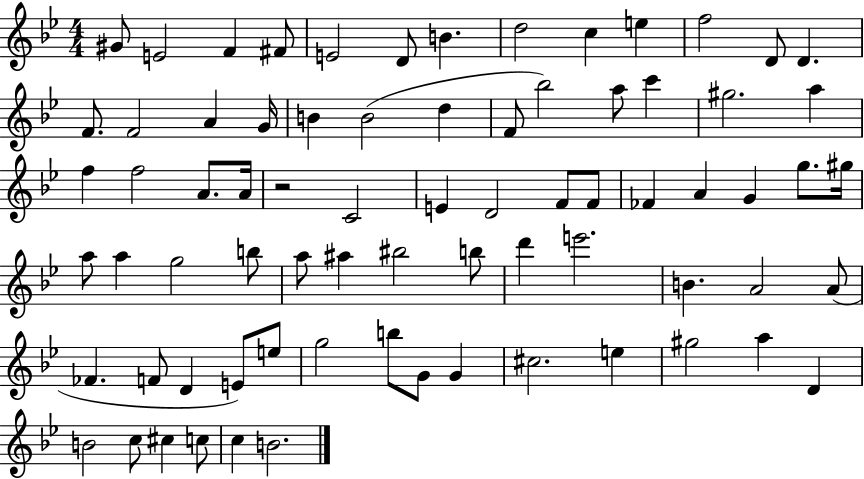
{
  \clef treble
  \numericTimeSignature
  \time 4/4
  \key bes \major
  gis'8 e'2 f'4 fis'8 | e'2 d'8 b'4. | d''2 c''4 e''4 | f''2 d'8 d'4. | \break f'8. f'2 a'4 g'16 | b'4 b'2( d''4 | f'8 bes''2) a''8 c'''4 | gis''2. a''4 | \break f''4 f''2 a'8. a'16 | r2 c'2 | e'4 d'2 f'8 f'8 | fes'4 a'4 g'4 g''8. gis''16 | \break a''8 a''4 g''2 b''8 | a''8 ais''4 bis''2 b''8 | d'''4 e'''2. | b'4. a'2 a'8( | \break fes'4. f'8 d'4 e'8) e''8 | g''2 b''8 g'8 g'4 | cis''2. e''4 | gis''2 a''4 d'4 | \break b'2 c''8 cis''4 c''8 | c''4 b'2. | \bar "|."
}